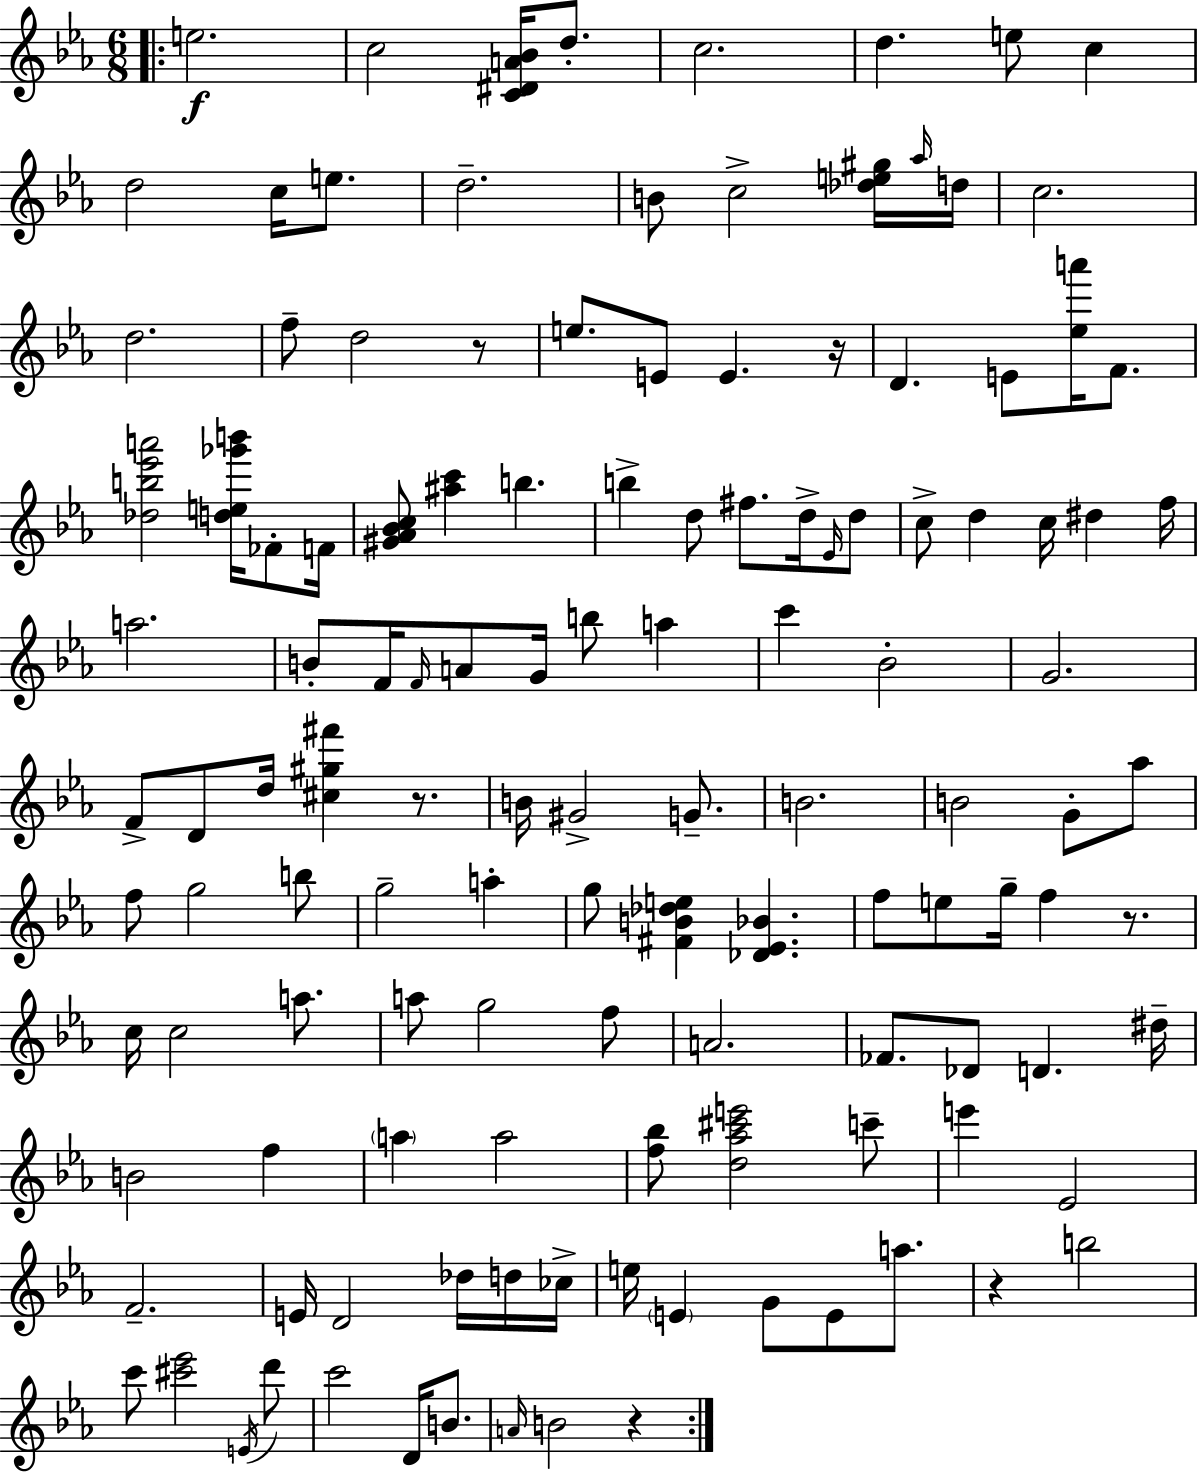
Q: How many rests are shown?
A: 6